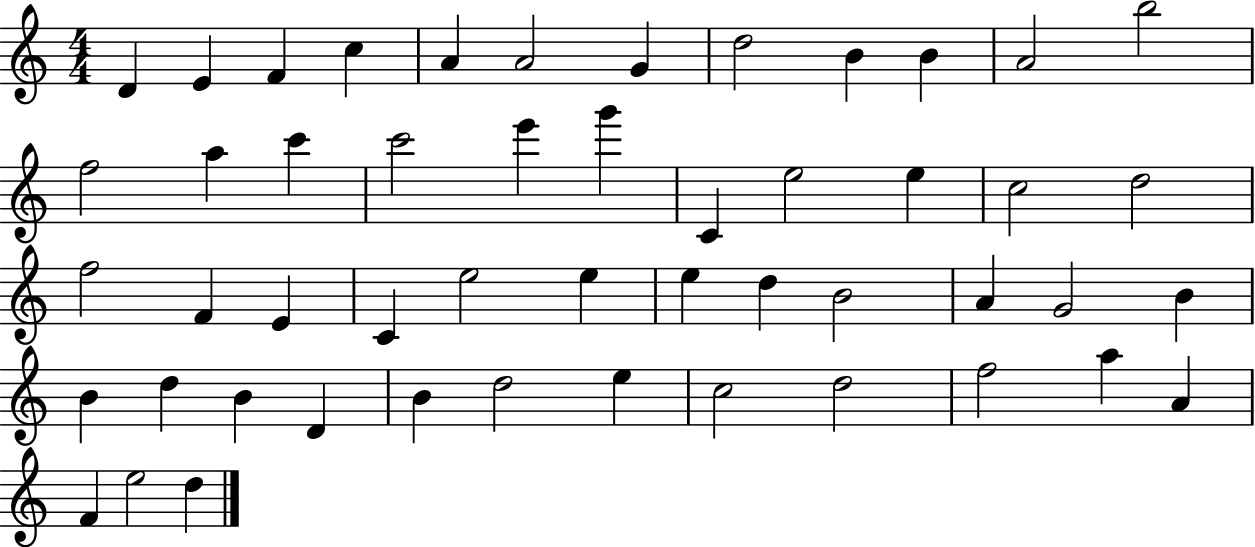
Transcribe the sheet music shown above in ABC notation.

X:1
T:
M:4/4
L:1/8
K:C
D2 E2 F2 c2 | A2 A4 G2 | d4 B2 B2 | A4 b4 |
f4 a2 c'2 | c'4 e'2 g'2 | C2 e4 e2 | c4 d4 |
f4 F2 E2 | C2 e4 e2 | e2 d2 B4 | A2 G4 B2 |
B2 d2 B2 D2 | B2 d4 e2 | c4 d4 | f4 a2 A2 |
F2 e4 d2 |]